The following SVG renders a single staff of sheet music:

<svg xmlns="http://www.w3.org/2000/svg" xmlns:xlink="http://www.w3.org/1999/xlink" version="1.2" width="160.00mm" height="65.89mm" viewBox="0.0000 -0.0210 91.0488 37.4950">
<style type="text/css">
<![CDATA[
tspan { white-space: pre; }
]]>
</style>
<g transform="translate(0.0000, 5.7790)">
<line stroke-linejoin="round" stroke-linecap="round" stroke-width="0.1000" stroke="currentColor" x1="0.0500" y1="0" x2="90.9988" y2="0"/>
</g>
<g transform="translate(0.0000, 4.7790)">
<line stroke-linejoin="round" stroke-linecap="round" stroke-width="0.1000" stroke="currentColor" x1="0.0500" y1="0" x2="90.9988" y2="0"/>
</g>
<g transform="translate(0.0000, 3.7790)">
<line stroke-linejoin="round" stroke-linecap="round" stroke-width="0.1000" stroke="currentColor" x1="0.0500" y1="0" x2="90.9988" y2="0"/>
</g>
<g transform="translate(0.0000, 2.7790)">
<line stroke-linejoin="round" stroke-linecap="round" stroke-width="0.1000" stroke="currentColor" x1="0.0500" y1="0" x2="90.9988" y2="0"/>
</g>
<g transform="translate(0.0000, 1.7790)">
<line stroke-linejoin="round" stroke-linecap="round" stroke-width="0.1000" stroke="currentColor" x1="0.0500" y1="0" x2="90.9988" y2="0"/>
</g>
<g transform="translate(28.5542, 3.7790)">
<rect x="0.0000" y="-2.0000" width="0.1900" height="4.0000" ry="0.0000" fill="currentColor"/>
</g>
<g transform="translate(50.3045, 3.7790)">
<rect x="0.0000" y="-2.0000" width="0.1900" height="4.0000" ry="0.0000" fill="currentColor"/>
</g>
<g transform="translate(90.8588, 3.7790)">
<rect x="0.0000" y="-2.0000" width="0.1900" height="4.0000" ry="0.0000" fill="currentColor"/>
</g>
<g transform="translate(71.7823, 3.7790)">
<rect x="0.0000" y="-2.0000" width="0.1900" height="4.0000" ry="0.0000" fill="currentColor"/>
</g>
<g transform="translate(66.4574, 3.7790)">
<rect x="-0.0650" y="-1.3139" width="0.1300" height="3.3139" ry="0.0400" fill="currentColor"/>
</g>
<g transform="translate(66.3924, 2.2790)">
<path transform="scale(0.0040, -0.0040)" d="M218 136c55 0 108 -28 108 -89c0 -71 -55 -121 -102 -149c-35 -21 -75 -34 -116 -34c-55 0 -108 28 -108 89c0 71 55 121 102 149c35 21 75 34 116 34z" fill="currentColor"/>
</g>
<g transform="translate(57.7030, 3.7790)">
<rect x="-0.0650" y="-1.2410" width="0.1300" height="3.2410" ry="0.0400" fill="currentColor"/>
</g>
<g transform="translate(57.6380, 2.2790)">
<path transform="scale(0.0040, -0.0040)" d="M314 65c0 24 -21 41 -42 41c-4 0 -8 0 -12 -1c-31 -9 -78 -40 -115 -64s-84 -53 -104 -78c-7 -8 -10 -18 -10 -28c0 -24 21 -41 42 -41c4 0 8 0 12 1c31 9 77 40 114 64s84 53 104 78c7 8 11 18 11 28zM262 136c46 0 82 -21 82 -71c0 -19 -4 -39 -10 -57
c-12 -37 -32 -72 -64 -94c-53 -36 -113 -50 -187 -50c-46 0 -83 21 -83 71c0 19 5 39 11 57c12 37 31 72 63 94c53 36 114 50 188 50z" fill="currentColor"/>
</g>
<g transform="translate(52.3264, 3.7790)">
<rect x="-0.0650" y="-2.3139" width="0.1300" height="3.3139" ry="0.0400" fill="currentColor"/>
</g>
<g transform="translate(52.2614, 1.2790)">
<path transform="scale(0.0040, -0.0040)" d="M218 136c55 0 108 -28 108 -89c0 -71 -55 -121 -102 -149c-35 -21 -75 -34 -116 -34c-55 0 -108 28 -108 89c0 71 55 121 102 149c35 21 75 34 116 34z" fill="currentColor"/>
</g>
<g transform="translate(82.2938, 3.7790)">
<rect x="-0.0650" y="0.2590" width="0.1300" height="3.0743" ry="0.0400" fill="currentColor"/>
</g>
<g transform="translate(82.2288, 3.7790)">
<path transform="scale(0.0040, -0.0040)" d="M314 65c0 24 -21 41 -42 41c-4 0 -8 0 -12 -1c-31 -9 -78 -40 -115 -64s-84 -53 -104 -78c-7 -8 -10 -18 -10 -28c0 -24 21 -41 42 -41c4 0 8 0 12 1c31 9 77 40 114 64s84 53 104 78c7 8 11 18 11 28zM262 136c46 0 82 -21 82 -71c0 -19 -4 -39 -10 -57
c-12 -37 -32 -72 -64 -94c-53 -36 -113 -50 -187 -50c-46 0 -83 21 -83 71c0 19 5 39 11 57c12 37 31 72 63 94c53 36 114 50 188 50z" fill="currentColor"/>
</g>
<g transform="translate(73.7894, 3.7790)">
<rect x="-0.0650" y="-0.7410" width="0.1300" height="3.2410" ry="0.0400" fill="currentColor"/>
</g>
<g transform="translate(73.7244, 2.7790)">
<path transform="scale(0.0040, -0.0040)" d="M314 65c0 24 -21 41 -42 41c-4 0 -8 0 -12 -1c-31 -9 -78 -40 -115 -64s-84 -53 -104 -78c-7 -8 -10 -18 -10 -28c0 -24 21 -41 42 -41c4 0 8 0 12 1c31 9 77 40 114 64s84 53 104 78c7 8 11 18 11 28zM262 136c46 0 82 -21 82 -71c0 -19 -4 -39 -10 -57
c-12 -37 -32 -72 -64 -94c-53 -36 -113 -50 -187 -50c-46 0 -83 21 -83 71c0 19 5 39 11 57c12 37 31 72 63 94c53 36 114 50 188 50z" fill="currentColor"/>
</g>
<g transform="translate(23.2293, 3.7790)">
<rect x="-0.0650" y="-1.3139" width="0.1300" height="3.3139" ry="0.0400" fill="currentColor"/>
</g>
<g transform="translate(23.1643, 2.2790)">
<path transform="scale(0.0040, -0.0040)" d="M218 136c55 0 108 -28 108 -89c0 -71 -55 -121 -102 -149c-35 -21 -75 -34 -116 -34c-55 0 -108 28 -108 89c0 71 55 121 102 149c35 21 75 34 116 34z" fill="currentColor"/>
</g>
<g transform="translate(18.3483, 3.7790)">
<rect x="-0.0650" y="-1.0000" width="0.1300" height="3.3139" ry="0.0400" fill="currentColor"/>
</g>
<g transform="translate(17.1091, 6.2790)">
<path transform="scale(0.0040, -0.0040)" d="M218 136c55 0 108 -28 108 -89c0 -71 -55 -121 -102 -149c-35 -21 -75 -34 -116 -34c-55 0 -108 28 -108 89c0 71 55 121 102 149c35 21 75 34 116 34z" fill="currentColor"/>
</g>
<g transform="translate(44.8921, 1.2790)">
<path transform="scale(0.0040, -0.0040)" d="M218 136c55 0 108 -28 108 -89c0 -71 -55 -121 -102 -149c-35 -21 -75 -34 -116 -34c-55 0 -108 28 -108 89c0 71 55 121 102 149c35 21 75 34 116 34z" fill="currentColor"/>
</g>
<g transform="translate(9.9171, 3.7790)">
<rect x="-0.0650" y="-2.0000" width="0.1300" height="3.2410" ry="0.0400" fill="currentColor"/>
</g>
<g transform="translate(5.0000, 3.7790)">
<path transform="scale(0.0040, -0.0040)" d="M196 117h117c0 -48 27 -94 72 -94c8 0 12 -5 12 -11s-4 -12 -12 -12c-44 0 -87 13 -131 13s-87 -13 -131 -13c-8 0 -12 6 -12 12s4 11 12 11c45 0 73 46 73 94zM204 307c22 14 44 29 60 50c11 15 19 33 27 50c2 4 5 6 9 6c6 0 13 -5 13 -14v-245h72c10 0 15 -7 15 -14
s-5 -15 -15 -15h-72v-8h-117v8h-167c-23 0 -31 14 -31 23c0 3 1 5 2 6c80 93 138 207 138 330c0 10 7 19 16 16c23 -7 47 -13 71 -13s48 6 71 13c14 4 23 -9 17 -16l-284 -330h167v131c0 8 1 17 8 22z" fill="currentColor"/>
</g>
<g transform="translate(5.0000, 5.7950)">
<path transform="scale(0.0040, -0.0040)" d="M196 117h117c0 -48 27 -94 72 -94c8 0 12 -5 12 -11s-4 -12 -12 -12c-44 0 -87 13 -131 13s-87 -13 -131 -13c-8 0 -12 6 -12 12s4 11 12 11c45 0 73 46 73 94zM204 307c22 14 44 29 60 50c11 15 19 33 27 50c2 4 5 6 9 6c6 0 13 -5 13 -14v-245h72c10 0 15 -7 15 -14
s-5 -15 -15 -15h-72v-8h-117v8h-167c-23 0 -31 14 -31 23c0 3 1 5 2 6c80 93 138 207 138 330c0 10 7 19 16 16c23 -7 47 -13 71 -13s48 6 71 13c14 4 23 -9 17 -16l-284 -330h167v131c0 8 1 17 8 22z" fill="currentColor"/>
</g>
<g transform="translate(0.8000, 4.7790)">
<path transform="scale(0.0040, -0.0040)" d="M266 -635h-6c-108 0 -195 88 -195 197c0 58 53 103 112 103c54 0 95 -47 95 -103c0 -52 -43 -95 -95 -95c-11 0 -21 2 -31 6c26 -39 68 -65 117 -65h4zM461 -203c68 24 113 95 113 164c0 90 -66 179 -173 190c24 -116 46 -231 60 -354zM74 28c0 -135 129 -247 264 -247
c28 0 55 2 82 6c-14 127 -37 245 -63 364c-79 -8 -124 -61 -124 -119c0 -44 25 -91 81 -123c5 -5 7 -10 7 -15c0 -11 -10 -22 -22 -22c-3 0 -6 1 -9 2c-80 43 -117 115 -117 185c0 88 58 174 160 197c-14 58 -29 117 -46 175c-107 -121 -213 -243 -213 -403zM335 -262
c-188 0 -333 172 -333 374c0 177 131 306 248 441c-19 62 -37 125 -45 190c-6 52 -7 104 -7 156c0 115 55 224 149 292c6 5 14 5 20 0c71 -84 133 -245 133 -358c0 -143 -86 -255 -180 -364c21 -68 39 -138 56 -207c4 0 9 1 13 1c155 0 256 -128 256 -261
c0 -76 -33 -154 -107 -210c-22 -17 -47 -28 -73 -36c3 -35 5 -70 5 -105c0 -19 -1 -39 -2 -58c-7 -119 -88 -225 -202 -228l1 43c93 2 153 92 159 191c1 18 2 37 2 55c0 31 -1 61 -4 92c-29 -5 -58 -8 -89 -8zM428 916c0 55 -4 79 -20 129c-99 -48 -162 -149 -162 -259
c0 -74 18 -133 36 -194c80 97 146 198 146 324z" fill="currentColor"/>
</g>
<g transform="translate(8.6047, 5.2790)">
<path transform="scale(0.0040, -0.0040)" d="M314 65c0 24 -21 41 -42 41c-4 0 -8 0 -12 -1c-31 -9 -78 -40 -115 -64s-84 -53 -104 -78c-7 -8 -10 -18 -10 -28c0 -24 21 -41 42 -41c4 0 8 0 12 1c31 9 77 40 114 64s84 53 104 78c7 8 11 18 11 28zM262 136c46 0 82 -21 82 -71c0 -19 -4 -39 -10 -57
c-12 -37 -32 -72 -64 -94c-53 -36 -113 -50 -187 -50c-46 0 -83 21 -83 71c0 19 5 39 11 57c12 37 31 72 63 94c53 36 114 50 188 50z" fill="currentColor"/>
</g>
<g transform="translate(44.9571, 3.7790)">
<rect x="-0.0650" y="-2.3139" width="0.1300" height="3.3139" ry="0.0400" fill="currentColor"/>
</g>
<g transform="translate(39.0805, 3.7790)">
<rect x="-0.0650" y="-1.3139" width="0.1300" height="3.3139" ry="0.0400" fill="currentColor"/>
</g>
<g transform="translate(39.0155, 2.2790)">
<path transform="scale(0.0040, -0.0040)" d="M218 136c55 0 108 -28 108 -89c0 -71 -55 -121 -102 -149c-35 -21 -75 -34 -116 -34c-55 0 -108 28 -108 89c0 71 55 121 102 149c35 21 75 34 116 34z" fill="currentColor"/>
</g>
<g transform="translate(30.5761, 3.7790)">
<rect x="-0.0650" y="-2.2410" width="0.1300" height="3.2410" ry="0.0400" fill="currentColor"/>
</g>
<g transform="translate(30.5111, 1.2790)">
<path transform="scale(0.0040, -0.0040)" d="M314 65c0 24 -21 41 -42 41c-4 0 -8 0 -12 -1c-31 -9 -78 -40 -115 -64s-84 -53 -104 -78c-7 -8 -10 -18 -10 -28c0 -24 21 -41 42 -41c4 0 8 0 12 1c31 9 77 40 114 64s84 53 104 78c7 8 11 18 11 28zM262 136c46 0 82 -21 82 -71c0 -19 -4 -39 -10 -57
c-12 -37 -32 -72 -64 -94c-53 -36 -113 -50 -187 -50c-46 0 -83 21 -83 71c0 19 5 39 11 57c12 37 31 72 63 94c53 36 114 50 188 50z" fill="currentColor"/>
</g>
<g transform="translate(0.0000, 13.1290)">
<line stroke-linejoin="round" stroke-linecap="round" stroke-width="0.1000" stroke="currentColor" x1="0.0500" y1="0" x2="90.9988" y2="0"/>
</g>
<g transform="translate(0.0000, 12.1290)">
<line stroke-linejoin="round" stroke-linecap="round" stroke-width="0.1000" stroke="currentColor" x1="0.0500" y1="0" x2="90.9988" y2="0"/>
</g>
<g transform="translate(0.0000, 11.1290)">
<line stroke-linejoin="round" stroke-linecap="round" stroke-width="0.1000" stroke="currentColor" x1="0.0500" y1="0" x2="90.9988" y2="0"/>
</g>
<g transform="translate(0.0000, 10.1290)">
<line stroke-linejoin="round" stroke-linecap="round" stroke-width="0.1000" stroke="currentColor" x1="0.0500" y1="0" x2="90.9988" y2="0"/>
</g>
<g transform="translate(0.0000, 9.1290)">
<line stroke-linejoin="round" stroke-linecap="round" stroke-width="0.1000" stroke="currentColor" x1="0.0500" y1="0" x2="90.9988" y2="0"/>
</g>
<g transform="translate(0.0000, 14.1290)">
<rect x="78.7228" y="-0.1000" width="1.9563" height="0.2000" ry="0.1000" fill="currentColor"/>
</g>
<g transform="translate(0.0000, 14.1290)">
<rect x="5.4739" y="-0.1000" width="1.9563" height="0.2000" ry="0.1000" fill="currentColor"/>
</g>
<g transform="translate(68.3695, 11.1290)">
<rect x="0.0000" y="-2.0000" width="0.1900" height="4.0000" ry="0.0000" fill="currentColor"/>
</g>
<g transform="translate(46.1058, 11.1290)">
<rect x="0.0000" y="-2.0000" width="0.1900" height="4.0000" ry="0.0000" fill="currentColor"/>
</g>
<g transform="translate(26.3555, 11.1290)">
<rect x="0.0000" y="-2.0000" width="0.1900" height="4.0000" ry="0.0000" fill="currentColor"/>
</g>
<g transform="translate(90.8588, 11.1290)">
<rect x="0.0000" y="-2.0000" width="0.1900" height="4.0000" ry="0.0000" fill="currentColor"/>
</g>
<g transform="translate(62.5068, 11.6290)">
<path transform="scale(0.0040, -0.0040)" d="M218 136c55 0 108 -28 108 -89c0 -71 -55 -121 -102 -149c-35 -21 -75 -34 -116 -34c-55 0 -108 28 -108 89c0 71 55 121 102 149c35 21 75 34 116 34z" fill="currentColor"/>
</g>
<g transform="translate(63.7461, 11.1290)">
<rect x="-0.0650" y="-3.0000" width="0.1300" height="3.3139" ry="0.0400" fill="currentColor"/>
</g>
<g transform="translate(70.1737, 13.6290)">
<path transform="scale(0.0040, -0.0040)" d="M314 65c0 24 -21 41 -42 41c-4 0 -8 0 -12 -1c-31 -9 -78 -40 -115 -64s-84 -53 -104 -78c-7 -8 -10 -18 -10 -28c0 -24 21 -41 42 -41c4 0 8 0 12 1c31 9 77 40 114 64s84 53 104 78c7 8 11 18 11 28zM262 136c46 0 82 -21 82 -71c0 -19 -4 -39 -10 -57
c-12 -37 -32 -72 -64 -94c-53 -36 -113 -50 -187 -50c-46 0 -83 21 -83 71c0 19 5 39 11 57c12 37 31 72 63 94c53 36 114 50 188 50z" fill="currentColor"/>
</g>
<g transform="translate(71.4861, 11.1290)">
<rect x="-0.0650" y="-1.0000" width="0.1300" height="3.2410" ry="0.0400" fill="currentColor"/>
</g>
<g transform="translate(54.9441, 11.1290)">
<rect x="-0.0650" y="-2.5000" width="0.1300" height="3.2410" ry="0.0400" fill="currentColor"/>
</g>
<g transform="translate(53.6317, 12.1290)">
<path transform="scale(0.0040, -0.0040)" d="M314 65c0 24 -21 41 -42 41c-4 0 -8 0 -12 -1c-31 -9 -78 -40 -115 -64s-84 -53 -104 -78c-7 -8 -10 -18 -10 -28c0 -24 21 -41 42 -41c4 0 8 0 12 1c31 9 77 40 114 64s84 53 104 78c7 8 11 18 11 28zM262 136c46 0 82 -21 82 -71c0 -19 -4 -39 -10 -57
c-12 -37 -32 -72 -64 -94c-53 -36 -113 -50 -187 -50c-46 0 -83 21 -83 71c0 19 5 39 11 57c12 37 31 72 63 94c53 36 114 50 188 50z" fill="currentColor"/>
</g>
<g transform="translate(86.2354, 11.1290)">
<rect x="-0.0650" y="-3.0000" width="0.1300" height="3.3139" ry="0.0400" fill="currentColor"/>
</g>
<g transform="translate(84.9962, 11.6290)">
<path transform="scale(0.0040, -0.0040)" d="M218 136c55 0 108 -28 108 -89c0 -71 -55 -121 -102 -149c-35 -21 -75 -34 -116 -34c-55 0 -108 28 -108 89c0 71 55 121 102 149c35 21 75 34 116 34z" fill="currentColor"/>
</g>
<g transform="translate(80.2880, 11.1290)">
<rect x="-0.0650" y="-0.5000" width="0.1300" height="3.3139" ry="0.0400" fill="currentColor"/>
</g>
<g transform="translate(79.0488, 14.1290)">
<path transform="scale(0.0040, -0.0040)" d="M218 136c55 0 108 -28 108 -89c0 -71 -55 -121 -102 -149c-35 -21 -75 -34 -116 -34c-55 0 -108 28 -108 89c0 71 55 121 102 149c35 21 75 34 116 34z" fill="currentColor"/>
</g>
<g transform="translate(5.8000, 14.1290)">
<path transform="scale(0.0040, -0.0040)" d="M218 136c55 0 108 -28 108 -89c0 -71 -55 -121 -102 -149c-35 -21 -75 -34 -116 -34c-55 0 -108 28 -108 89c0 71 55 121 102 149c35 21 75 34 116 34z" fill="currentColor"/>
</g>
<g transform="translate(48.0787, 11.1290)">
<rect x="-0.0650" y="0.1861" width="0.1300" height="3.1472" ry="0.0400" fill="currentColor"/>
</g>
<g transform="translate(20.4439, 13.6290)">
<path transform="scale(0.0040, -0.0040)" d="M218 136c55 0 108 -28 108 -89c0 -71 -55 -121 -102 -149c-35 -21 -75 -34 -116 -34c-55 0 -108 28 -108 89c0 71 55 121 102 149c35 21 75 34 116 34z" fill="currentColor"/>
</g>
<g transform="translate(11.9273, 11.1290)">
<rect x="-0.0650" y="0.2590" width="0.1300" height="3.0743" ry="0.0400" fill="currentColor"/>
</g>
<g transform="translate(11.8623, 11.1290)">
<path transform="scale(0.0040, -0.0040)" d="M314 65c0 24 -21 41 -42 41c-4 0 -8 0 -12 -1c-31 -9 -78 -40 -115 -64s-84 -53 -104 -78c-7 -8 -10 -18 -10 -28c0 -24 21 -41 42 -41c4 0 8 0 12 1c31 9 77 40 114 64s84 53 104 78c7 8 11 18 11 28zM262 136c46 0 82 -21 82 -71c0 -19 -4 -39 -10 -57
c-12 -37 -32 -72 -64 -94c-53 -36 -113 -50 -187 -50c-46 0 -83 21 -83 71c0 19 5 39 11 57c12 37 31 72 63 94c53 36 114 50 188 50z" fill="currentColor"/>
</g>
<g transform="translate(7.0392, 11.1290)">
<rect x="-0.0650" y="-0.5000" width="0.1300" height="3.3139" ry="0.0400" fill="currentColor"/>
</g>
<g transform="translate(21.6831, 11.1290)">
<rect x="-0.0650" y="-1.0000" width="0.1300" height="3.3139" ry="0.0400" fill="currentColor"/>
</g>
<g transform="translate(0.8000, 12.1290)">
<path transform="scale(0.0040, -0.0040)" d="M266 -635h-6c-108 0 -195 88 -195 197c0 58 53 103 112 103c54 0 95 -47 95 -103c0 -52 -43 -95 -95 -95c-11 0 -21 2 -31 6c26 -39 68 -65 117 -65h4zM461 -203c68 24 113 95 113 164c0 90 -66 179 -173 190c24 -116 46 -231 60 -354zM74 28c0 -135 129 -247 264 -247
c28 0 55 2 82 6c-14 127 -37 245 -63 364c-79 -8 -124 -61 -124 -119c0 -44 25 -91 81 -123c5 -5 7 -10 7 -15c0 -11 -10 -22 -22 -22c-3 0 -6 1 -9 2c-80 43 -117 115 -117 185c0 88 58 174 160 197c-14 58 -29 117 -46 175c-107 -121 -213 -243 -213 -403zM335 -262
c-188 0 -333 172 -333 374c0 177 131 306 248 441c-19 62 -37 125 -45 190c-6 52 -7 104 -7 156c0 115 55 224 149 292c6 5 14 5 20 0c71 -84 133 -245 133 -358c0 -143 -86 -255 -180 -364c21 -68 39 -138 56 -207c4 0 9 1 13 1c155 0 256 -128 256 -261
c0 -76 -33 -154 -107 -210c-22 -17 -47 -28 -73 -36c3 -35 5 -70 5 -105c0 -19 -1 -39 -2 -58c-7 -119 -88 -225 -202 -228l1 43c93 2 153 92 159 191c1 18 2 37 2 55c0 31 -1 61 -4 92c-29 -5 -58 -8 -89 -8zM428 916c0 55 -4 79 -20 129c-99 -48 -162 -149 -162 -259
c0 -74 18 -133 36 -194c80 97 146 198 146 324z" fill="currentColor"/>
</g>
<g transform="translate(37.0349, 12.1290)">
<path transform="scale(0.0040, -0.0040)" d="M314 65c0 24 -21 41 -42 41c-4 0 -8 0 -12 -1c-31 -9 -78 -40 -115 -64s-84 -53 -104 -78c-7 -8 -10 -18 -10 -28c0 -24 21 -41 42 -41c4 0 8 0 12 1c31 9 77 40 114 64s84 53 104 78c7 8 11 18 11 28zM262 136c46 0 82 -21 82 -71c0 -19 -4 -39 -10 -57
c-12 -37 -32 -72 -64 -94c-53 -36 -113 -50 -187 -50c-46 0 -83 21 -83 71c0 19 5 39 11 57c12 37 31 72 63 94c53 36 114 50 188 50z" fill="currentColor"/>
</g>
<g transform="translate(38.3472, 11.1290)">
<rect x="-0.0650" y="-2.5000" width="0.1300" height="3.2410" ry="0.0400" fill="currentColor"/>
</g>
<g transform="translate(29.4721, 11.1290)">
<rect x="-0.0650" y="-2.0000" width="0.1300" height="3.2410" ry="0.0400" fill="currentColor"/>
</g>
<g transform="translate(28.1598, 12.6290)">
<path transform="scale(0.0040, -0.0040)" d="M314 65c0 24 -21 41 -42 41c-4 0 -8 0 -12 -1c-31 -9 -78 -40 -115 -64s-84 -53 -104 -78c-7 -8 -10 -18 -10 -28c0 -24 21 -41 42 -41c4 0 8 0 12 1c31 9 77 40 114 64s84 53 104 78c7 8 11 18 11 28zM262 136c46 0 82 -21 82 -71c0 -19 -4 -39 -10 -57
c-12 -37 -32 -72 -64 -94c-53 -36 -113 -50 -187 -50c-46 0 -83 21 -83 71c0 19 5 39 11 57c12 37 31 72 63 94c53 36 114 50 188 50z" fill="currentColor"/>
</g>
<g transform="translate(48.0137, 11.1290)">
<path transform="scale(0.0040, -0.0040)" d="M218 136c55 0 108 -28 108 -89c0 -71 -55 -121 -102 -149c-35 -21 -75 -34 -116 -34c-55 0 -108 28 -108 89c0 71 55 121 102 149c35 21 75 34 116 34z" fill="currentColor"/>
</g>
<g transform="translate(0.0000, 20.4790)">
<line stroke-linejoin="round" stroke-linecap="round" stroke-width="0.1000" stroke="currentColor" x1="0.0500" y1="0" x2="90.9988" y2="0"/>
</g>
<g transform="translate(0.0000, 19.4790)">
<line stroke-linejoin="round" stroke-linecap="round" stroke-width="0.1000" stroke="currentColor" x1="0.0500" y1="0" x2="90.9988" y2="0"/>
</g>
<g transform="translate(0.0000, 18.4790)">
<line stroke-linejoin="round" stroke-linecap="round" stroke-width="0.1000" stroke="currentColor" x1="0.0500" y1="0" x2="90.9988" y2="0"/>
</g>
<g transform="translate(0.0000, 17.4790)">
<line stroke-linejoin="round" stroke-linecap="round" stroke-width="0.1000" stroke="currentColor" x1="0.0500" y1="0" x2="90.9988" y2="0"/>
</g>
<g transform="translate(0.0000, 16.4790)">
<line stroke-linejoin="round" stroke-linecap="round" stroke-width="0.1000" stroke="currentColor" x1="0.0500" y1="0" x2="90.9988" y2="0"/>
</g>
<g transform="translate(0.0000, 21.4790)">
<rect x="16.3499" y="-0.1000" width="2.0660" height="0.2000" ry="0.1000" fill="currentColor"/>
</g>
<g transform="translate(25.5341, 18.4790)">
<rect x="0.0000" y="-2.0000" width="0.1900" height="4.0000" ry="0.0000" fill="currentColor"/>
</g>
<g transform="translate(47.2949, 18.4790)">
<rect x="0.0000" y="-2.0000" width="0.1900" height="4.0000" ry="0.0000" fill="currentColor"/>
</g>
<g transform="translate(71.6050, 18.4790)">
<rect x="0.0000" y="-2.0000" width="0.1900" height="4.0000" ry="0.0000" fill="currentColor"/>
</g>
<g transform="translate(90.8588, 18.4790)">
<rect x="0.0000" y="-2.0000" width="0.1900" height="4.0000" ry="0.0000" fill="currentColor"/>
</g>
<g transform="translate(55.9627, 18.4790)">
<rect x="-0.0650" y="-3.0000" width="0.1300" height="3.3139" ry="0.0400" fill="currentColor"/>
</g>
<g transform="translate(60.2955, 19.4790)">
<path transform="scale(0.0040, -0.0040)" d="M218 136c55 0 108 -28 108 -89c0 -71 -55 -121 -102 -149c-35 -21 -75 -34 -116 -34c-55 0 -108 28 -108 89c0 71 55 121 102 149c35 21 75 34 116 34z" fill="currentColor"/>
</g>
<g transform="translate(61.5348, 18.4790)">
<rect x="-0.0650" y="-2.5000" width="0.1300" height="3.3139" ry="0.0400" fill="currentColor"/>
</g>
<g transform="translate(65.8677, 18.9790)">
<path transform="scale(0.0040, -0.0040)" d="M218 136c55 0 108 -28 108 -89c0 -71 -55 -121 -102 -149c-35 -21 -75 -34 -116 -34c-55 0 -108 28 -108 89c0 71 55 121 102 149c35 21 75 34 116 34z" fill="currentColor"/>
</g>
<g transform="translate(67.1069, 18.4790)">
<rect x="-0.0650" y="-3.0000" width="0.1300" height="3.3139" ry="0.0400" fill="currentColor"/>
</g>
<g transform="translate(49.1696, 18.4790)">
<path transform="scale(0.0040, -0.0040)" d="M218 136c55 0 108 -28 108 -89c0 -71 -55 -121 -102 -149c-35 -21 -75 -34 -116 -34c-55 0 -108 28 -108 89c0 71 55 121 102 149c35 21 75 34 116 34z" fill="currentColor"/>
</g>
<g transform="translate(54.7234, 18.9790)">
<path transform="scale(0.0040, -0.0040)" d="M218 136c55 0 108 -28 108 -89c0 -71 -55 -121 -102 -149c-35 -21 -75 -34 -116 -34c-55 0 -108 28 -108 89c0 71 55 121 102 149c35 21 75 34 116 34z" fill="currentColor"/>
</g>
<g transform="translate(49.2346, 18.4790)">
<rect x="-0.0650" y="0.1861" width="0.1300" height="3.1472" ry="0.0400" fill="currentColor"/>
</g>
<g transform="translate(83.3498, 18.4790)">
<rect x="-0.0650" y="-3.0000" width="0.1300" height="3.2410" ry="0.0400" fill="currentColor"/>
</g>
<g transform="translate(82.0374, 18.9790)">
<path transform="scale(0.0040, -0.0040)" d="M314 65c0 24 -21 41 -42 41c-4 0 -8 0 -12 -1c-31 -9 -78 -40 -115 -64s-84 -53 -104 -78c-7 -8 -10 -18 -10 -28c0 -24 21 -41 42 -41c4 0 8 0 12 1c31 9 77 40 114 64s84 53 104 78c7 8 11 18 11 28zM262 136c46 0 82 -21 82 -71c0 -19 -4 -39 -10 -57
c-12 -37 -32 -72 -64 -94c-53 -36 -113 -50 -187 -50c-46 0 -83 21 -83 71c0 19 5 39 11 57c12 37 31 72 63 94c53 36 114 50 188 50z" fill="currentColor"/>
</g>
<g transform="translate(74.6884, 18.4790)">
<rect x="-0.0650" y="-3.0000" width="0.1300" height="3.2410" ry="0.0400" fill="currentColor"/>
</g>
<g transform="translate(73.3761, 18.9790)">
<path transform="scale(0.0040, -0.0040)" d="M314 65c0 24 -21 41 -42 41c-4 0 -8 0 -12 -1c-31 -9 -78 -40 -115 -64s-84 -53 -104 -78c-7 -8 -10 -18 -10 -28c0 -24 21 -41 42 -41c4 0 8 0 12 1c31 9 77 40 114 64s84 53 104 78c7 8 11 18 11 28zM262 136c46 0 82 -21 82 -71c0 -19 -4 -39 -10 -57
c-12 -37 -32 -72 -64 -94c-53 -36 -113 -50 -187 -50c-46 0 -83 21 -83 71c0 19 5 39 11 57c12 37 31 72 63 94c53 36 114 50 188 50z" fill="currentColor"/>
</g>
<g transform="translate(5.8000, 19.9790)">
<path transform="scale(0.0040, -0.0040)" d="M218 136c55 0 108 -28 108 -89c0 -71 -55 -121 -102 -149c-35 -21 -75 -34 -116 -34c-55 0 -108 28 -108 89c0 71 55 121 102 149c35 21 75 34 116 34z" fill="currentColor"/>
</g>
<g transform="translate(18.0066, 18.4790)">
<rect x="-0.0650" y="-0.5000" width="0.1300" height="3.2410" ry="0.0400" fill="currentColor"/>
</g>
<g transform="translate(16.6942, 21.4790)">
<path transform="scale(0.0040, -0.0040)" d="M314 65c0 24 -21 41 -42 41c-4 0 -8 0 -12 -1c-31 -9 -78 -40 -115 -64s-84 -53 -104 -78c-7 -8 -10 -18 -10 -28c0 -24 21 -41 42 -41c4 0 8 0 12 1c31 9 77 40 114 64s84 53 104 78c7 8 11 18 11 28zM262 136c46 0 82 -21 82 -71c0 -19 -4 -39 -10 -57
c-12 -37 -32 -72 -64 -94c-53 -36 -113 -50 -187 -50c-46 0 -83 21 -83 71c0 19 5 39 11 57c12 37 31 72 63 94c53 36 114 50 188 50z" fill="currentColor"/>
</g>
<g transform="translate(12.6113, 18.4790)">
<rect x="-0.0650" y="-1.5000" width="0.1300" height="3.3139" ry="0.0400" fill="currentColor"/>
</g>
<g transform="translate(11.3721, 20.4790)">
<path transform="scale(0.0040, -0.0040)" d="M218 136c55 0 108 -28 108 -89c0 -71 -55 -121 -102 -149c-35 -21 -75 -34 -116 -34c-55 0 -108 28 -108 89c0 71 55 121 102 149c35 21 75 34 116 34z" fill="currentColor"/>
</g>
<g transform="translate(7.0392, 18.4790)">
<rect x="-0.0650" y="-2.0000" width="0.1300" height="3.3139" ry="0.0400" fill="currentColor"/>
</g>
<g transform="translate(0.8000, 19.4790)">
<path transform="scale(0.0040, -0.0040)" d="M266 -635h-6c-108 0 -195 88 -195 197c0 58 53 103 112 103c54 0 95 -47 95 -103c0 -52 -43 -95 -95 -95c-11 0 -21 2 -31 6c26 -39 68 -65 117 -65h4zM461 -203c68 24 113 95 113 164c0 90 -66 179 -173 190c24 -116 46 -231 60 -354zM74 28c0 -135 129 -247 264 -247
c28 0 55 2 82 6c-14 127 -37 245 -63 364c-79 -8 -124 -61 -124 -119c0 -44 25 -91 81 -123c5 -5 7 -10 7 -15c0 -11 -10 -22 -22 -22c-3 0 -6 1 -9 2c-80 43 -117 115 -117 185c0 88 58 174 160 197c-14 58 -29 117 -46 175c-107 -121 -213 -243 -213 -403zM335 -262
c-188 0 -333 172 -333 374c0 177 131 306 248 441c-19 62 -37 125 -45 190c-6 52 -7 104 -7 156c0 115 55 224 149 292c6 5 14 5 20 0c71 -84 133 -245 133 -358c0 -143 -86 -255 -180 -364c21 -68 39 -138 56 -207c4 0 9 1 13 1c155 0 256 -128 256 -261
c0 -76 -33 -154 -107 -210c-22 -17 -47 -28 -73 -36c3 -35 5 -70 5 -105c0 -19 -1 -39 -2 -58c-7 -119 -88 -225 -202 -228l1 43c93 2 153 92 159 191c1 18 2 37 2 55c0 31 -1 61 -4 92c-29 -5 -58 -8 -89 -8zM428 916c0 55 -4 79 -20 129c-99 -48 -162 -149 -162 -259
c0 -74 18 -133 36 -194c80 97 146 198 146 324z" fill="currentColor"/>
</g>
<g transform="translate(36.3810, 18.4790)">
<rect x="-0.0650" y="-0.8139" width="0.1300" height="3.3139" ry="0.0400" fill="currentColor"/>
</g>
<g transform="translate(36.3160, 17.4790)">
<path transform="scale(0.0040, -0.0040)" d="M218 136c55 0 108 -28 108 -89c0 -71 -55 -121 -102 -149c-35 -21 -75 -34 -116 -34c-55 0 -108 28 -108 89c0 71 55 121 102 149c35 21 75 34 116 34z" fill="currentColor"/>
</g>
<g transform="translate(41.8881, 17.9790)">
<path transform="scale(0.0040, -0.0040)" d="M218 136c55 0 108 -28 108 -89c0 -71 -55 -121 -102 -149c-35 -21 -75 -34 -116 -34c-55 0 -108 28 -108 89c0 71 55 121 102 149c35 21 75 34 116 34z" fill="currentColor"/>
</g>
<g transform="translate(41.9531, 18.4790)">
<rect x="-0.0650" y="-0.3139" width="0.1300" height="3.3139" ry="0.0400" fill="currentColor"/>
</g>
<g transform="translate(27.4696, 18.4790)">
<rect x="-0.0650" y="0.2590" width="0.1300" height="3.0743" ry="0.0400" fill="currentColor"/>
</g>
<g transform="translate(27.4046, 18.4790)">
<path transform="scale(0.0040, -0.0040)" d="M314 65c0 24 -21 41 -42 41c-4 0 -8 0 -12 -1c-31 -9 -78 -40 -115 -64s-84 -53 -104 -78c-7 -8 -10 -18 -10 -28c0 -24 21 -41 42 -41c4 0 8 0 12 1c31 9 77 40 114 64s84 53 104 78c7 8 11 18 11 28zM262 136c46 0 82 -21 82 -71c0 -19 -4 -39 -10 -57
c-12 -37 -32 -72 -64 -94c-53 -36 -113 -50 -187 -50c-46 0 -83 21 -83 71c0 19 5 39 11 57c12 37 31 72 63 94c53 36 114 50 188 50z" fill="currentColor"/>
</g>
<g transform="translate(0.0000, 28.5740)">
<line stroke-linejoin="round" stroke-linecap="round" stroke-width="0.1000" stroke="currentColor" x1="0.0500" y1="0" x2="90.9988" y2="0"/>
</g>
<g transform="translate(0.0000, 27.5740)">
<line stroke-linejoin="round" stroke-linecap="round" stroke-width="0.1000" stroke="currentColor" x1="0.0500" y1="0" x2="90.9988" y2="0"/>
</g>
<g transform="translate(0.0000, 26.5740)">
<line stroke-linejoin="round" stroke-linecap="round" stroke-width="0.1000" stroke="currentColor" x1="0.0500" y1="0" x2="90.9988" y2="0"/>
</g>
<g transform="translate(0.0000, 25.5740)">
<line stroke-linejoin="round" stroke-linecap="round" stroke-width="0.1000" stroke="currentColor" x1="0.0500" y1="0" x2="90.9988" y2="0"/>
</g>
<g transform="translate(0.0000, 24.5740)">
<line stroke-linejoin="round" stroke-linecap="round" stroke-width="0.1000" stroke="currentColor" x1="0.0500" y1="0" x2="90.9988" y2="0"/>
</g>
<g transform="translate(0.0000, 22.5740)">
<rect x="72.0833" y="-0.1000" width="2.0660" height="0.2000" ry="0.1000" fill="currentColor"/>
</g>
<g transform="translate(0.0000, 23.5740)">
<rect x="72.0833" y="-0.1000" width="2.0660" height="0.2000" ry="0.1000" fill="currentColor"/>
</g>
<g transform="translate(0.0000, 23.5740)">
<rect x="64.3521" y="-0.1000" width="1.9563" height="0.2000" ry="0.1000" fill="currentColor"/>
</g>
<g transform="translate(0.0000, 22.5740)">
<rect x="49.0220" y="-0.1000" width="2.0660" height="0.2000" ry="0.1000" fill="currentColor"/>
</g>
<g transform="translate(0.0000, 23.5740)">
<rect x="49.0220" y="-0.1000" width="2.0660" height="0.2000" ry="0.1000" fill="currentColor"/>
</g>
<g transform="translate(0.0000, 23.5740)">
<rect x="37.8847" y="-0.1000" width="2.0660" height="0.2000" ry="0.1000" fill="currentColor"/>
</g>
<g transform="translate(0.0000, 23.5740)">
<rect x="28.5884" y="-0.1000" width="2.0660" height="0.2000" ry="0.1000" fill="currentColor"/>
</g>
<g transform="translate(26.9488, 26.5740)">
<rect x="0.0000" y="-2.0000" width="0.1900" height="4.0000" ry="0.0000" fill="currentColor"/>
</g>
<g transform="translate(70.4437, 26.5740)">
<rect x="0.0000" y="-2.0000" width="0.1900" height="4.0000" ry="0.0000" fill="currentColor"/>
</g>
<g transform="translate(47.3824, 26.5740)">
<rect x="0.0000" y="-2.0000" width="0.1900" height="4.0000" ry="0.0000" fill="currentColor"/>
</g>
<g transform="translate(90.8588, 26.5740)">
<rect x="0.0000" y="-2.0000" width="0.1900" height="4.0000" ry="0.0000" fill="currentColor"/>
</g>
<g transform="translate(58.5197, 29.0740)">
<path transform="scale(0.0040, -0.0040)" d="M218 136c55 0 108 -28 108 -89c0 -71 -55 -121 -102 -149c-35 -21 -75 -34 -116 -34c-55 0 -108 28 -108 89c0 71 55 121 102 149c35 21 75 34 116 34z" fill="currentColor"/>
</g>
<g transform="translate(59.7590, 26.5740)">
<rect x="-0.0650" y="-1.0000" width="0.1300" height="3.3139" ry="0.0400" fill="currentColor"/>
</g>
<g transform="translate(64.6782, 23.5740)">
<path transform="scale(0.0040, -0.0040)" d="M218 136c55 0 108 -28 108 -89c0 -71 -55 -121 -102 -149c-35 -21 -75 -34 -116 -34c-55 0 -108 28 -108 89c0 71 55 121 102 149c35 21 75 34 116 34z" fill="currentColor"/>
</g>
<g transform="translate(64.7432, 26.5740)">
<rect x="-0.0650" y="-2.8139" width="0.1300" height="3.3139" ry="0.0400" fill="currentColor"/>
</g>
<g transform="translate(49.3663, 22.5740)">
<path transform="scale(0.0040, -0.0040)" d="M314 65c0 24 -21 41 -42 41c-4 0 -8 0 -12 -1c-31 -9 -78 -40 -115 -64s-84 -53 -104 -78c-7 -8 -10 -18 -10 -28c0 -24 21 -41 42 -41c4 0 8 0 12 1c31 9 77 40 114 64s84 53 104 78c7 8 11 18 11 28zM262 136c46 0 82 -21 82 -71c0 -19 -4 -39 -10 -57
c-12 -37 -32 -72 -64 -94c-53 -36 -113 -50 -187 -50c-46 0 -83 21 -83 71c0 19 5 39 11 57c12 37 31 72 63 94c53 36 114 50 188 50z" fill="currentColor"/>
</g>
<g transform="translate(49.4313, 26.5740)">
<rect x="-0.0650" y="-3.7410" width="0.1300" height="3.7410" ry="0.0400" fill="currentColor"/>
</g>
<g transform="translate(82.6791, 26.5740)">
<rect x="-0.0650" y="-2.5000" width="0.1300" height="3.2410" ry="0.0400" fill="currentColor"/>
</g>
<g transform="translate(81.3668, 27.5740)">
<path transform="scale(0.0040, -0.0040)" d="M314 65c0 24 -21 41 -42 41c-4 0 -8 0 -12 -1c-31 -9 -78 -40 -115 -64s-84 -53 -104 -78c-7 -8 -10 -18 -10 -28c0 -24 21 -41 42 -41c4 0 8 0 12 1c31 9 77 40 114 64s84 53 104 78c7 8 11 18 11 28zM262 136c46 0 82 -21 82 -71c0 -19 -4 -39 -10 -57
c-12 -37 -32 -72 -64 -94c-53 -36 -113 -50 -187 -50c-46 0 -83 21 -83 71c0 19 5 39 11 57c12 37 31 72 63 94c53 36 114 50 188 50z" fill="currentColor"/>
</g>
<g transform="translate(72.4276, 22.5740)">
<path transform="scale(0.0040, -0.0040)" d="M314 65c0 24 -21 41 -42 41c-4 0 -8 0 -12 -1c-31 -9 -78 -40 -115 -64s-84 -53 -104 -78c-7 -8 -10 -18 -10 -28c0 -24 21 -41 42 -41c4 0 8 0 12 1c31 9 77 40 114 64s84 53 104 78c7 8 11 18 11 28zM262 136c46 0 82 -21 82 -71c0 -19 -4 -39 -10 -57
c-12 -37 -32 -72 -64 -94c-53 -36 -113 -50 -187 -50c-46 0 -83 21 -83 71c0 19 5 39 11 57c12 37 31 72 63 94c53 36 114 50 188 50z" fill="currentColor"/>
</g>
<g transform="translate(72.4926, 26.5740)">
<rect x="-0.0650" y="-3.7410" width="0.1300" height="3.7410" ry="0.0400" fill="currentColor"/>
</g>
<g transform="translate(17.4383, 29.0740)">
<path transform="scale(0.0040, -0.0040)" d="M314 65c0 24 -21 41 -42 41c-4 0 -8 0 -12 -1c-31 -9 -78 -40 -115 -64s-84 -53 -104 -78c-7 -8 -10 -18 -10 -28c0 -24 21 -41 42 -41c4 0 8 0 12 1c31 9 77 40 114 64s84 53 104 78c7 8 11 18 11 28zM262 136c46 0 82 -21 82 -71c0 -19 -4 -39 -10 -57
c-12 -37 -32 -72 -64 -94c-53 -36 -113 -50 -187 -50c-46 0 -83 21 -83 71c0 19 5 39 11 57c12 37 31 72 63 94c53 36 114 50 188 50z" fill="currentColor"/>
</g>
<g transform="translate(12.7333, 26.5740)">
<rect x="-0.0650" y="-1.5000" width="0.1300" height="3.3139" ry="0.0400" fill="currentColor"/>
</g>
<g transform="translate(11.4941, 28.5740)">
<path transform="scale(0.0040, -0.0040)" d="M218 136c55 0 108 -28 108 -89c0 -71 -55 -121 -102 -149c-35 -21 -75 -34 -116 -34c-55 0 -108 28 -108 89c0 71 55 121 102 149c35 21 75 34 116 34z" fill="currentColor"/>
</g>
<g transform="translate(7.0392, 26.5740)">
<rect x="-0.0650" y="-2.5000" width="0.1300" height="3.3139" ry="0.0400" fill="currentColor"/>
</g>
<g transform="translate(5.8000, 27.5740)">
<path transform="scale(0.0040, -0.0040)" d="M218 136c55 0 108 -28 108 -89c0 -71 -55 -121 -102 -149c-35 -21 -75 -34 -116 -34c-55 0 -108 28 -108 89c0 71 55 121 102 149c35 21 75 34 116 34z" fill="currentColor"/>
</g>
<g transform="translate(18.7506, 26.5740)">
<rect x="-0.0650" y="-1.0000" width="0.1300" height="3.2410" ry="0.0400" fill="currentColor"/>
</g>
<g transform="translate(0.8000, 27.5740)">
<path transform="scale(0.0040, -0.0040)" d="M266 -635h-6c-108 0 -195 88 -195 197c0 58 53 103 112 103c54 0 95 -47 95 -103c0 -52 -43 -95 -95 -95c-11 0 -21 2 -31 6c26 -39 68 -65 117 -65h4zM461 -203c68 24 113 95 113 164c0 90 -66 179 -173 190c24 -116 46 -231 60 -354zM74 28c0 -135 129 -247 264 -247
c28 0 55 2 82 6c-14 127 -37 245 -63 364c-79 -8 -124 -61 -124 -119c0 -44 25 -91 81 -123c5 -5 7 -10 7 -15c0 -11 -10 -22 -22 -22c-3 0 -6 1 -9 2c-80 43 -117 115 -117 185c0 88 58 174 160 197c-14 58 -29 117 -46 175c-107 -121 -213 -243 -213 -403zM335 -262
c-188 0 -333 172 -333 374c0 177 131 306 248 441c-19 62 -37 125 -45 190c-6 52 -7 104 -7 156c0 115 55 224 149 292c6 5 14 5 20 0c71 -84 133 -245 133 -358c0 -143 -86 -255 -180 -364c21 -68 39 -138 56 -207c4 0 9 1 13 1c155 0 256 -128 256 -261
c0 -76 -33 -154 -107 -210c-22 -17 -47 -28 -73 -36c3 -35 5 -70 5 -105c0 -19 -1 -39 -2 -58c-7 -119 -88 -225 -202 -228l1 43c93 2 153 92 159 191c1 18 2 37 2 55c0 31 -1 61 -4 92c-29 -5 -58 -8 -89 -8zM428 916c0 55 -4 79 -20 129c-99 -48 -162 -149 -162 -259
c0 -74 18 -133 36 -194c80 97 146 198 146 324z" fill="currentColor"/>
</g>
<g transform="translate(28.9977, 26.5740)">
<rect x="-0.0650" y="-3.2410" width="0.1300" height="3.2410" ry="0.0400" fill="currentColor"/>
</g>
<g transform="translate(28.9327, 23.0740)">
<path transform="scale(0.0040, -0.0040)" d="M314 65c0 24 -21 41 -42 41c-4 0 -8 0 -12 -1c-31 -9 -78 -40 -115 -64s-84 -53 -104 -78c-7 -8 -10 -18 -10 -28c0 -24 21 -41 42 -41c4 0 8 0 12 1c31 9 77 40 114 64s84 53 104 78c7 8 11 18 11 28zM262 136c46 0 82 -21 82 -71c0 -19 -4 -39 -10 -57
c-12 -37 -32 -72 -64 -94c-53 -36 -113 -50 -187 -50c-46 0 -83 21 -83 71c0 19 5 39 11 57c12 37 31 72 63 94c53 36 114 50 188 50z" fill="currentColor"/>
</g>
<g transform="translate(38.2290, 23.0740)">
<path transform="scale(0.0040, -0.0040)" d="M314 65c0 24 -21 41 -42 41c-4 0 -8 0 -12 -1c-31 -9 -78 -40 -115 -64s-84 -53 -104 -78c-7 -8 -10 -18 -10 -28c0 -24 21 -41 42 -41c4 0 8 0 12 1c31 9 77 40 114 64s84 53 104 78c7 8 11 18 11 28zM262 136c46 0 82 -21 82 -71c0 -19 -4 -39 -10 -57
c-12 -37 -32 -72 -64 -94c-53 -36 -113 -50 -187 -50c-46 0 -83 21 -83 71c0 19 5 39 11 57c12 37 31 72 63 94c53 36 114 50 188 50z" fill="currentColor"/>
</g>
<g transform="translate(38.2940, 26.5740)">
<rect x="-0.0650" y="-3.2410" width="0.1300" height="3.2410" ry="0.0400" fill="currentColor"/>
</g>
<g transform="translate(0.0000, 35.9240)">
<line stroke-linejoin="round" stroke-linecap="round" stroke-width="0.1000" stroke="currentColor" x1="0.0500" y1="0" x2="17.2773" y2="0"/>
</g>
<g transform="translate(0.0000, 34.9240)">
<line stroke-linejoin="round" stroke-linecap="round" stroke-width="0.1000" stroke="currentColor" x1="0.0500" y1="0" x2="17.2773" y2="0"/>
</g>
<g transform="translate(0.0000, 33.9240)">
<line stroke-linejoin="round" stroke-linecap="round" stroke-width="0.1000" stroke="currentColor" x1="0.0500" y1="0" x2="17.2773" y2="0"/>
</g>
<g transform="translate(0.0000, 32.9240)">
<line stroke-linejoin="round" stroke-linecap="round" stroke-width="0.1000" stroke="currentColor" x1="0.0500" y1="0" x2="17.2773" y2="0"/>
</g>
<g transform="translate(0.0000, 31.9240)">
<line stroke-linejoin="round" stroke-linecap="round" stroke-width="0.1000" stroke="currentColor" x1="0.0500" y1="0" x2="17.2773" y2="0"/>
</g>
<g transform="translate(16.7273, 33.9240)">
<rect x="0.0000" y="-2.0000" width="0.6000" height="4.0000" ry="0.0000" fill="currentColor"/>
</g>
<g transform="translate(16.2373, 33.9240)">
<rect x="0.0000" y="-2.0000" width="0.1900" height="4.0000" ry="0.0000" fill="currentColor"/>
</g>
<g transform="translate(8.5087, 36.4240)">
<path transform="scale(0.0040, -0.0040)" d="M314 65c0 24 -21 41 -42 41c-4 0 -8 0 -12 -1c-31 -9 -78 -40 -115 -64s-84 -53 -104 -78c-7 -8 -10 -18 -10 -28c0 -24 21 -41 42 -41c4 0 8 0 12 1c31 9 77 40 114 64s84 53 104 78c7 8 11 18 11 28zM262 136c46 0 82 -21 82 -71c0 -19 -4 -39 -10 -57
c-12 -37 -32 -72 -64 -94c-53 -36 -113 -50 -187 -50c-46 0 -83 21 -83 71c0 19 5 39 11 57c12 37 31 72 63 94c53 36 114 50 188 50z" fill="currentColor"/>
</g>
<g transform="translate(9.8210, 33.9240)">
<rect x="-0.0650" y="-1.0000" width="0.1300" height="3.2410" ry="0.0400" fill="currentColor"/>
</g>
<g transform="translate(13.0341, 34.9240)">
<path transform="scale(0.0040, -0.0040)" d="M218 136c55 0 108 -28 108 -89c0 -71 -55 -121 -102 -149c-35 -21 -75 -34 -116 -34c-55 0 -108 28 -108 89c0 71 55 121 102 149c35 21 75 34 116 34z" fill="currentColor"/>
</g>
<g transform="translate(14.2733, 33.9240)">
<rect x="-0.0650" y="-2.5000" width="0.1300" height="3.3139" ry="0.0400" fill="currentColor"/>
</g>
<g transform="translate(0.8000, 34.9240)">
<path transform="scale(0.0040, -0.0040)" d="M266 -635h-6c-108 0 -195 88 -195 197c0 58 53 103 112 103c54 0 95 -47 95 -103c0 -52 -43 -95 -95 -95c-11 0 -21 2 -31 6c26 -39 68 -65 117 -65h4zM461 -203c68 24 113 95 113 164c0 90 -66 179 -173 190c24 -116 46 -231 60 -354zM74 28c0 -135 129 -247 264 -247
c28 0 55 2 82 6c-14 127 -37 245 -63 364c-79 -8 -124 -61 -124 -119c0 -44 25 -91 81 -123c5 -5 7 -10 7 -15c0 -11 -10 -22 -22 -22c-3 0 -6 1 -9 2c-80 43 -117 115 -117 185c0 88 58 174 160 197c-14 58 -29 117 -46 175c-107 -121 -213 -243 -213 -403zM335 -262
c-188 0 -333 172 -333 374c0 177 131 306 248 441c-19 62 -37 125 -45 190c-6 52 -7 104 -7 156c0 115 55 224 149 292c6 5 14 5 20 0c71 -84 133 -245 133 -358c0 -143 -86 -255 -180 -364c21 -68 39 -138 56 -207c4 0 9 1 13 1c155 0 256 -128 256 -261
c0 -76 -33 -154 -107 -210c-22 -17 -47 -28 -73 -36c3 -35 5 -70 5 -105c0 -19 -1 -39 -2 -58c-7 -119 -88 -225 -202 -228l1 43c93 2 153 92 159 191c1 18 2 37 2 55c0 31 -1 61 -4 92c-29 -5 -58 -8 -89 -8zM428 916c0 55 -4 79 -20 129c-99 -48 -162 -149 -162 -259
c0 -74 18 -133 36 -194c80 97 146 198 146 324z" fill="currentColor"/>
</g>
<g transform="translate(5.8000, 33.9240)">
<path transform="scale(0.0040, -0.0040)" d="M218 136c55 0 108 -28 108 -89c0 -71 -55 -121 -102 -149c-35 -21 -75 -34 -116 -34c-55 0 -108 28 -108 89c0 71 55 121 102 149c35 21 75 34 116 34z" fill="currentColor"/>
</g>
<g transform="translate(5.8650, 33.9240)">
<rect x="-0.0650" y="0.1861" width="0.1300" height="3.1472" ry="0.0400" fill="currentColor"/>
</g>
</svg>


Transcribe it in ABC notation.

X:1
T:
M:4/4
L:1/8
K:C
F4 D2 e2 | g4 e2 g2 | g2 e4 e2 | d4 B4 |
C2 B4 D2 | F4 G4 | B2 G4 A2 | D4 C2 A2 |
F2 E2 C4 | B4 d2 c2 | B2 A2 G2 A2 | A4 A4 |
G2 E2 D4 | b4 b4 | c'4 D2 a2 | c'4 G4 |
B2 D4 G2 |]